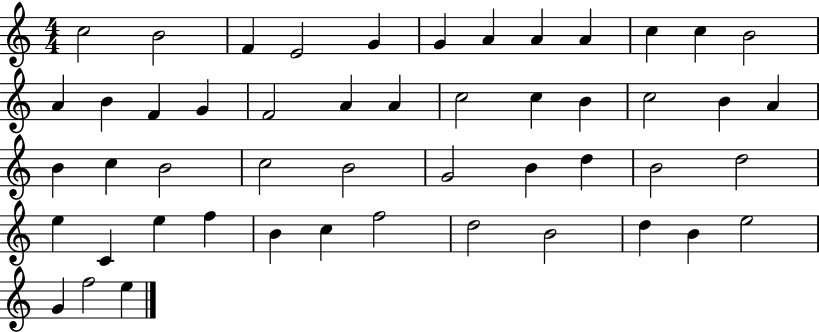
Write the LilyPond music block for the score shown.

{
  \clef treble
  \numericTimeSignature
  \time 4/4
  \key c \major
  c''2 b'2 | f'4 e'2 g'4 | g'4 a'4 a'4 a'4 | c''4 c''4 b'2 | \break a'4 b'4 f'4 g'4 | f'2 a'4 a'4 | c''2 c''4 b'4 | c''2 b'4 a'4 | \break b'4 c''4 b'2 | c''2 b'2 | g'2 b'4 d''4 | b'2 d''2 | \break e''4 c'4 e''4 f''4 | b'4 c''4 f''2 | d''2 b'2 | d''4 b'4 e''2 | \break g'4 f''2 e''4 | \bar "|."
}